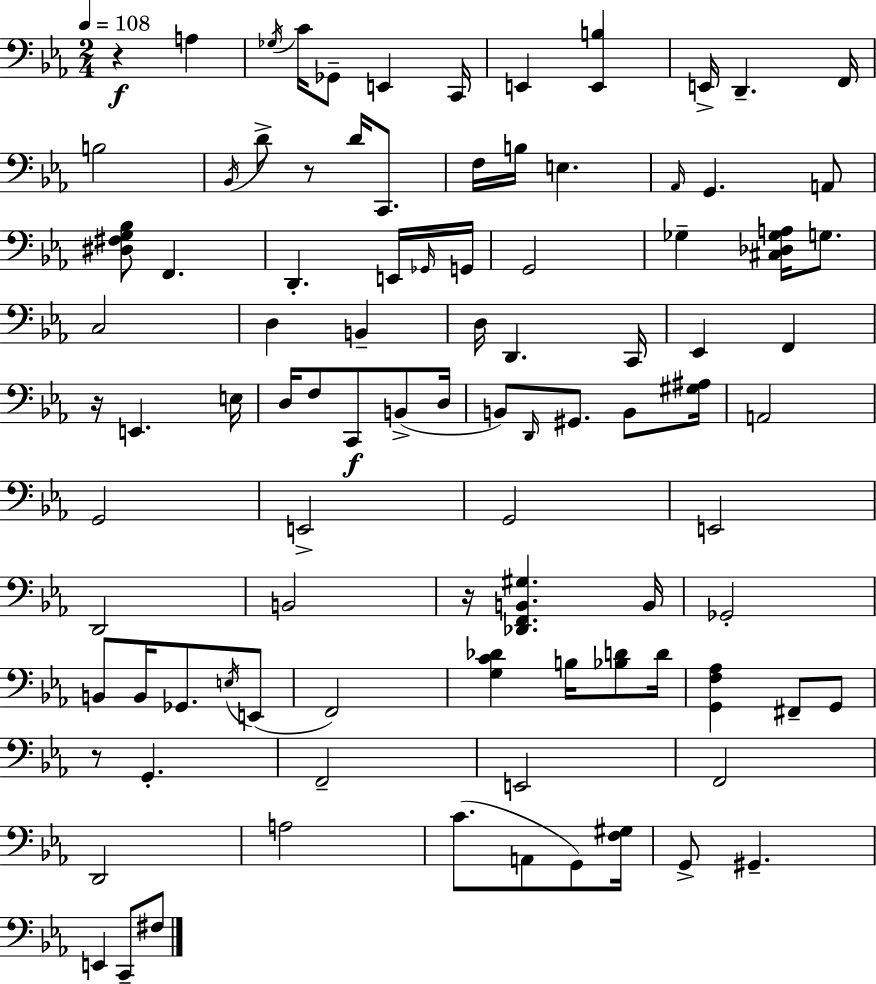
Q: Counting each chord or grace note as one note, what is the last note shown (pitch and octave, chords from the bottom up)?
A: F#3